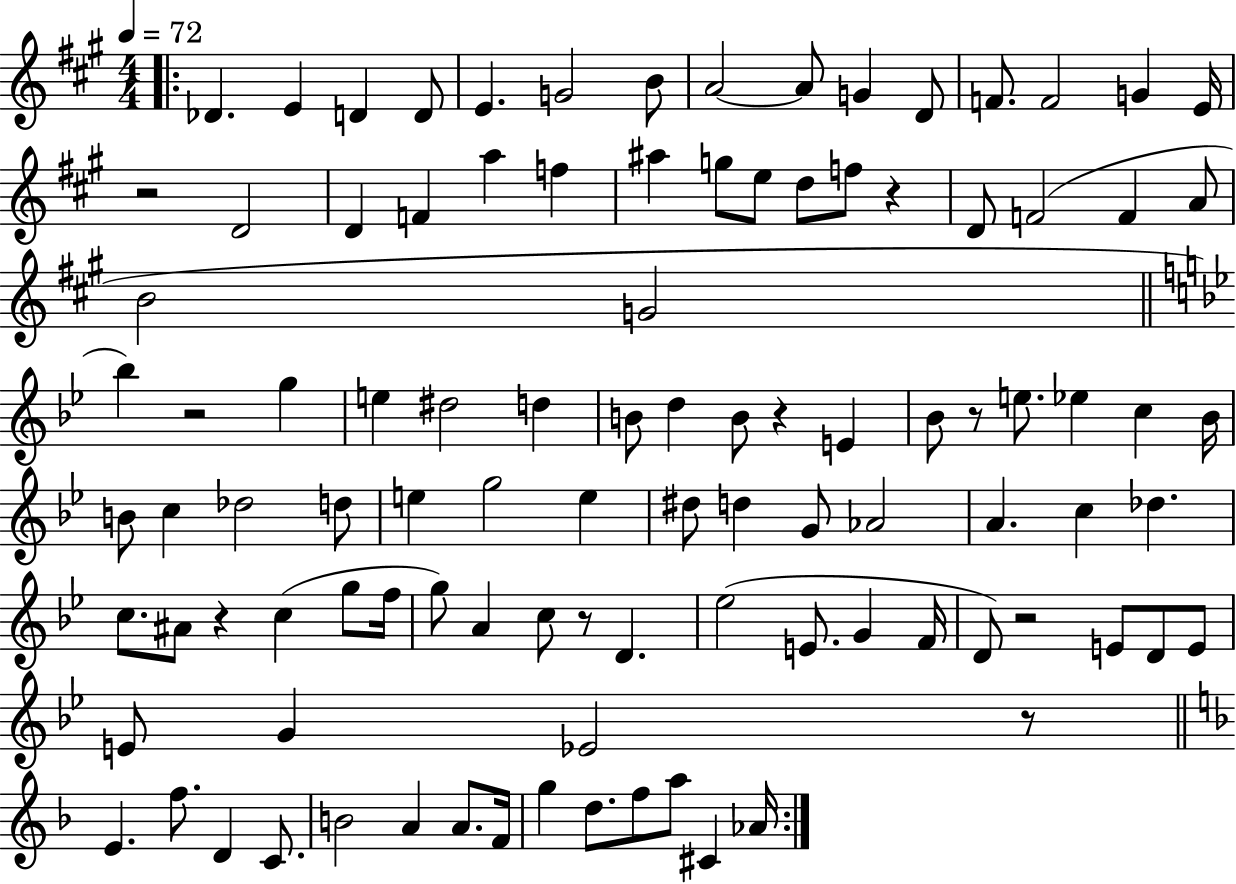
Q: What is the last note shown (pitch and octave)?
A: Ab4